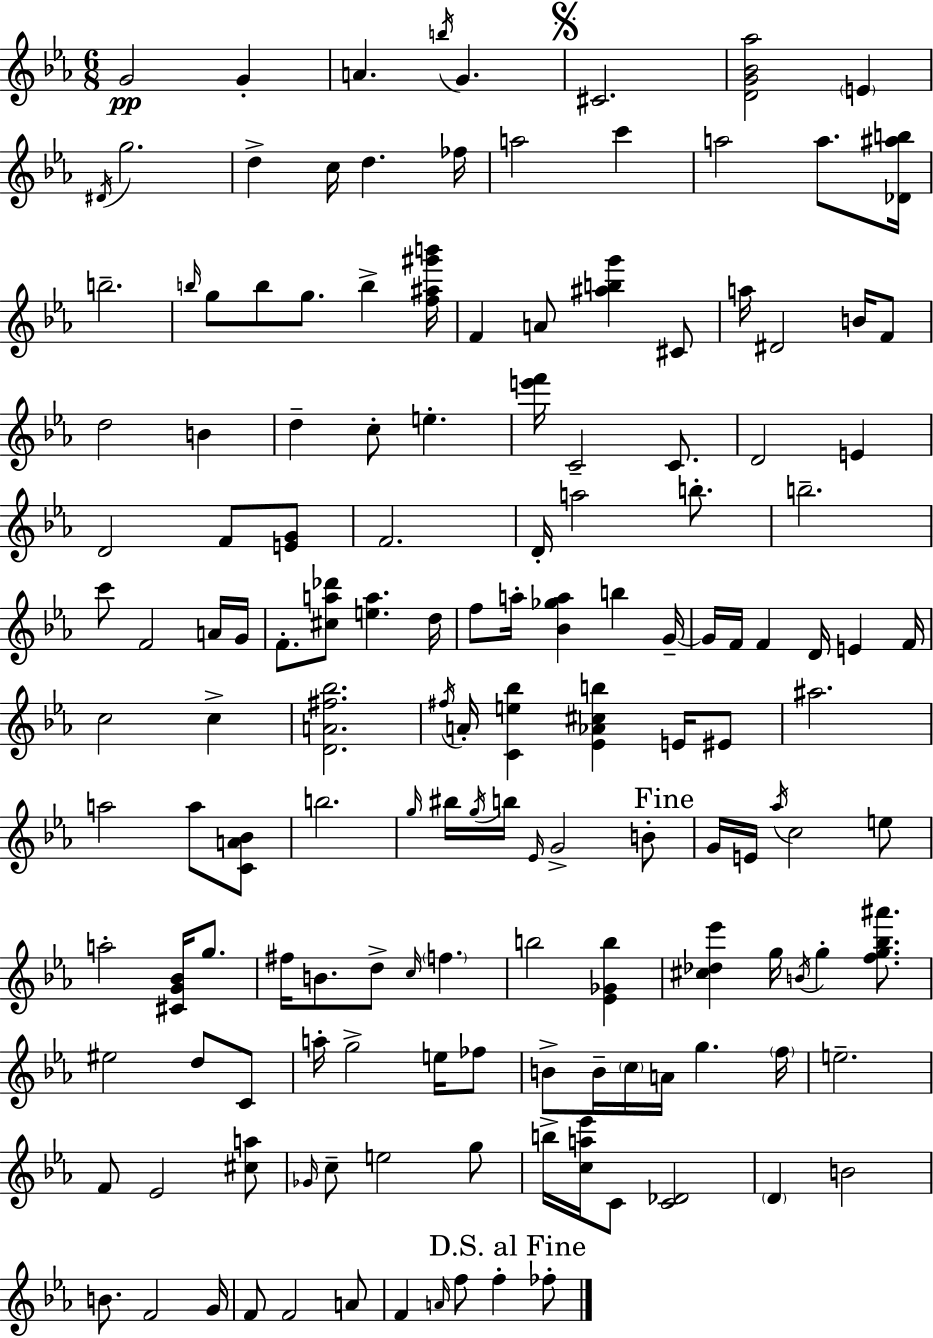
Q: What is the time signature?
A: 6/8